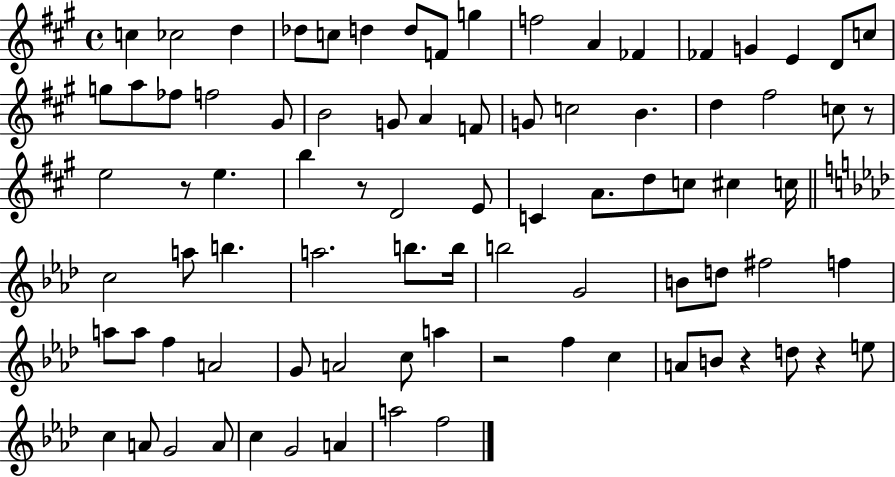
X:1
T:
M:C
L:1/8
K:A
=c2 _c4 d2 | _d =c =d2 =d =F =g2 | =f4 A2 _F2 | _F2 =G2 E2 D =c |
=g a _f =f4 ^G | B4 =G A2 =F | =G =c4 B3 | d2 f4 =c z |
e4 z e3 | b2 z D4 E | =C2 A3/2 d =c ^c2 =c/2 ||
K:Ab
c4 =a =b3 | =a6 =b3/2 =b/2 | =b4 G4 | =B =d ^f4 =f2 |
=a =a f2 =A4 | G =A4 c =a2 | z4 f2 c2 | =A =B z2 =d z2 =e |
c2 =A G4 =A | c2 G4 =A2 | =a4 f4 |]